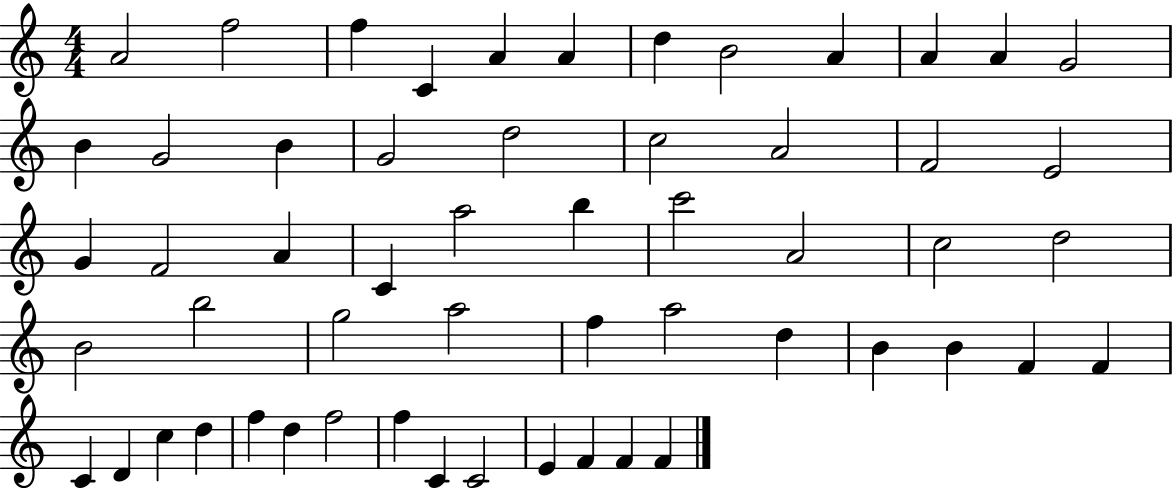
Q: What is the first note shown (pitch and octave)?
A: A4